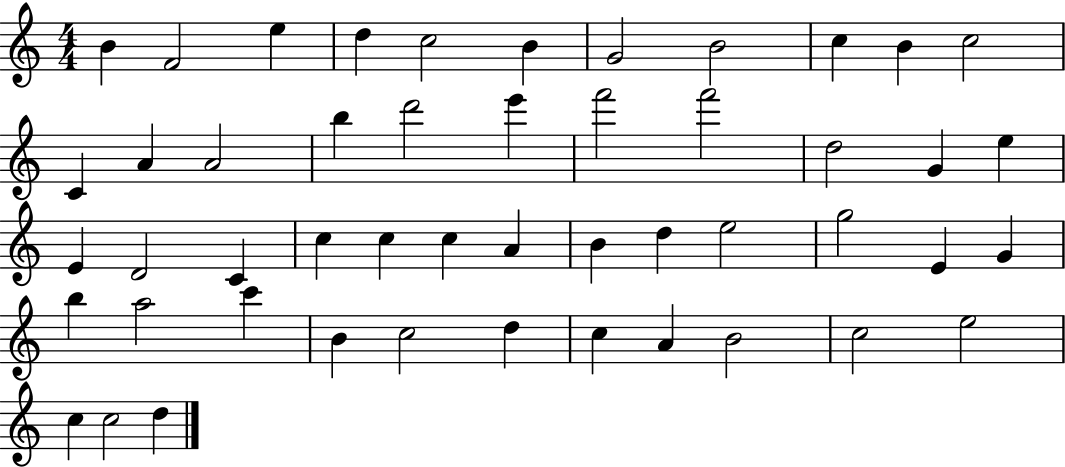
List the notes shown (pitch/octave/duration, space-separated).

B4/q F4/h E5/q D5/q C5/h B4/q G4/h B4/h C5/q B4/q C5/h C4/q A4/q A4/h B5/q D6/h E6/q F6/h F6/h D5/h G4/q E5/q E4/q D4/h C4/q C5/q C5/q C5/q A4/q B4/q D5/q E5/h G5/h E4/q G4/q B5/q A5/h C6/q B4/q C5/h D5/q C5/q A4/q B4/h C5/h E5/h C5/q C5/h D5/q